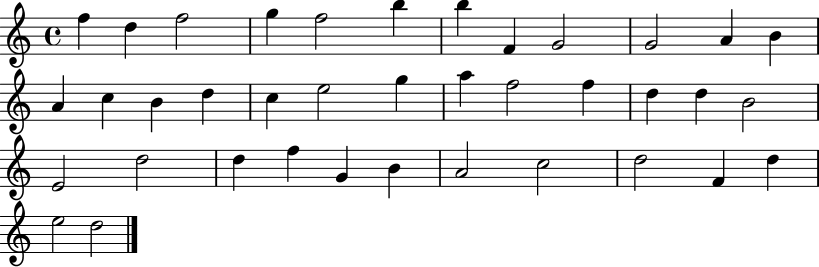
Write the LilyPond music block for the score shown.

{
  \clef treble
  \time 4/4
  \defaultTimeSignature
  \key c \major
  f''4 d''4 f''2 | g''4 f''2 b''4 | b''4 f'4 g'2 | g'2 a'4 b'4 | \break a'4 c''4 b'4 d''4 | c''4 e''2 g''4 | a''4 f''2 f''4 | d''4 d''4 b'2 | \break e'2 d''2 | d''4 f''4 g'4 b'4 | a'2 c''2 | d''2 f'4 d''4 | \break e''2 d''2 | \bar "|."
}